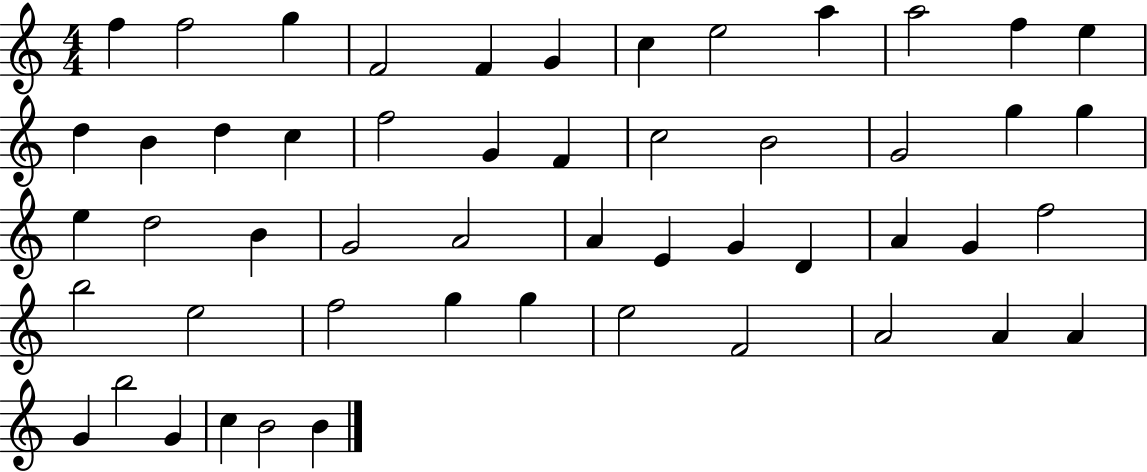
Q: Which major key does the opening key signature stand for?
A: C major